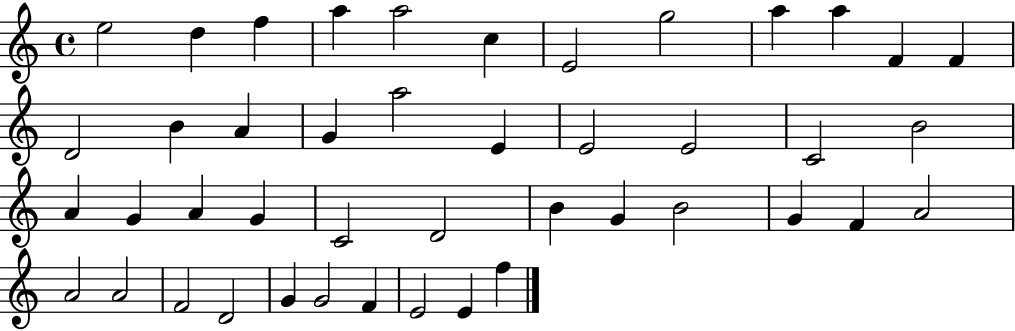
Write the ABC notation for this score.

X:1
T:
M:C
L:1/8
K:C
e4 d2 f2 | a2 a4 c2 | E4 g4 | a2 a2 F2 F2 |
D4 B2 A2 | G2 a4 E2 | E4 E4 | C4 B4 |
A2 G2 A2 G2 | C4 D4 | B2 G2 B4 | G2 F2 A4 |
A4 A4 | F4 D4 | G2 G4 F2 | E4 E2 f2 |]